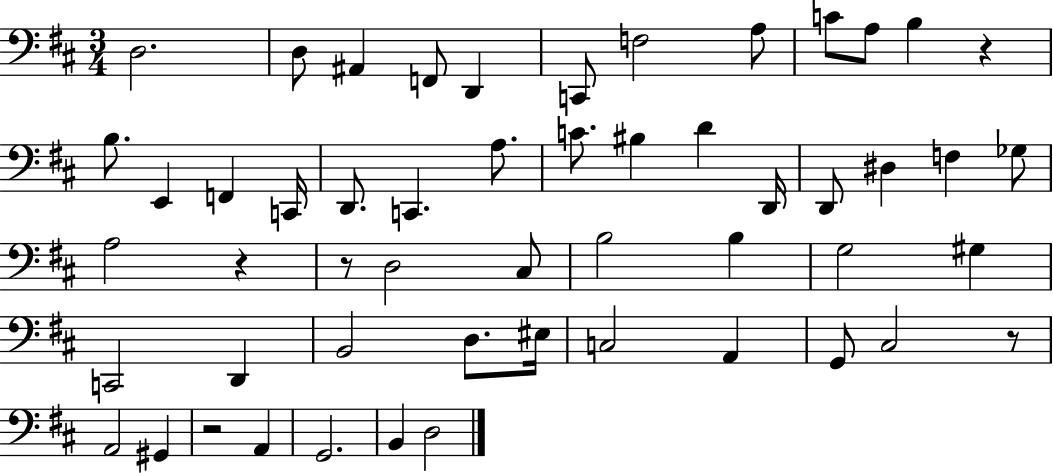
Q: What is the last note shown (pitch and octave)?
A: D3